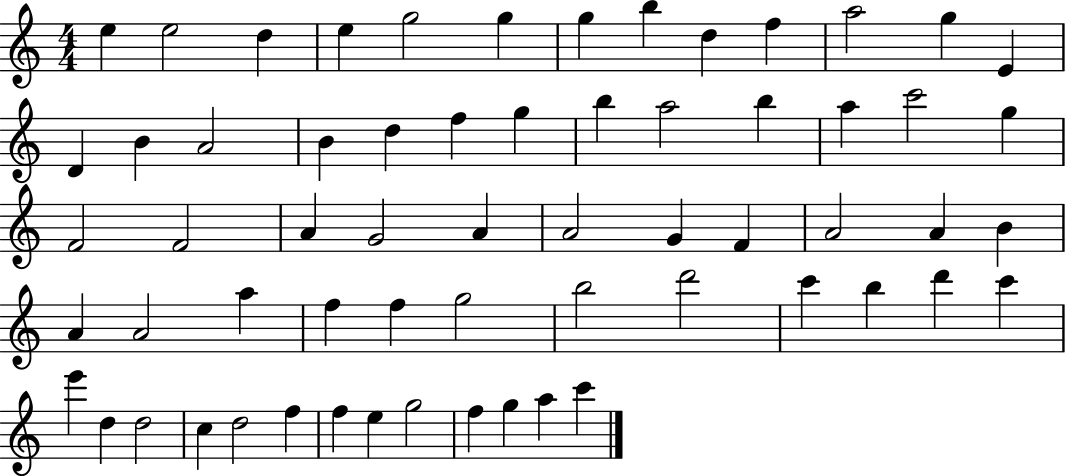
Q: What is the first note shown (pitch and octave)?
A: E5